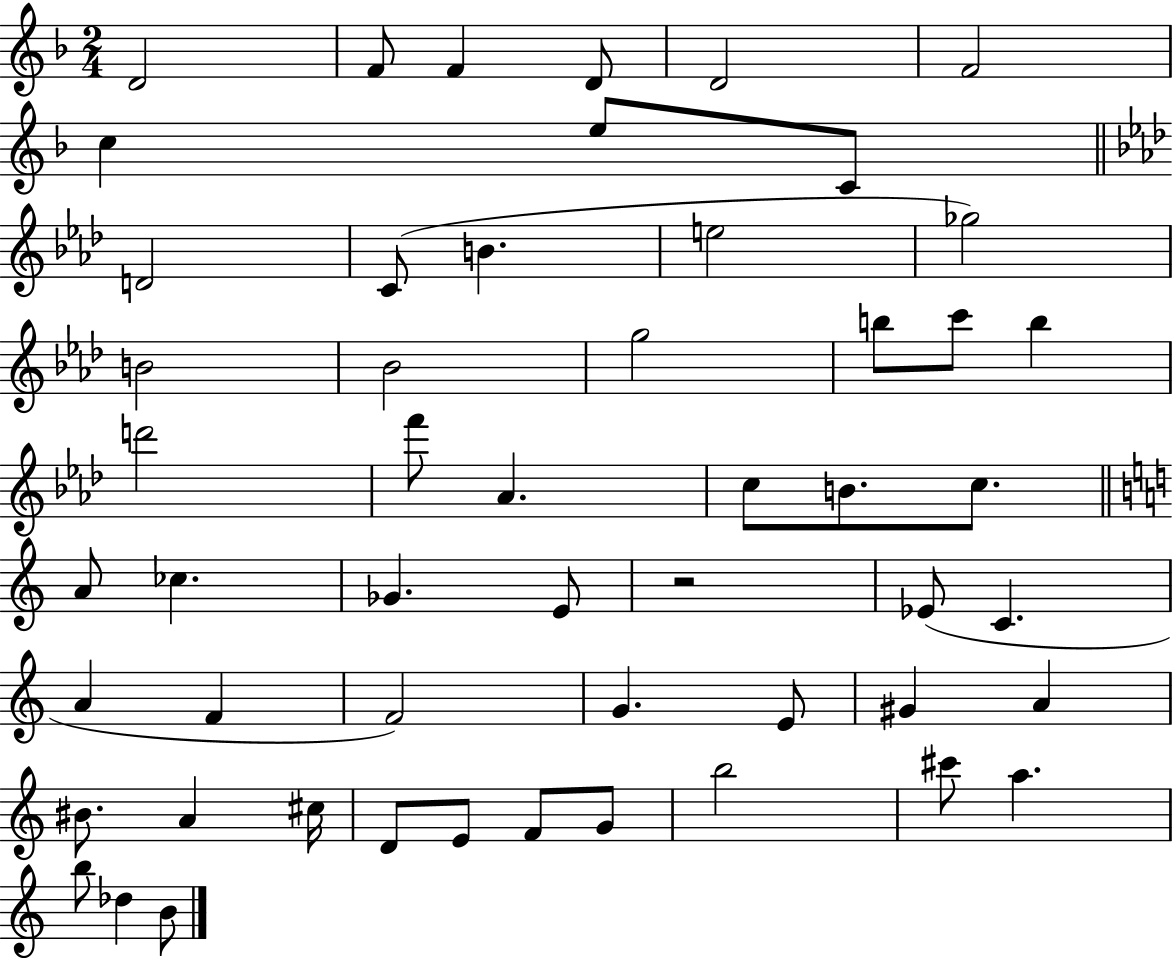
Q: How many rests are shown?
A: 1